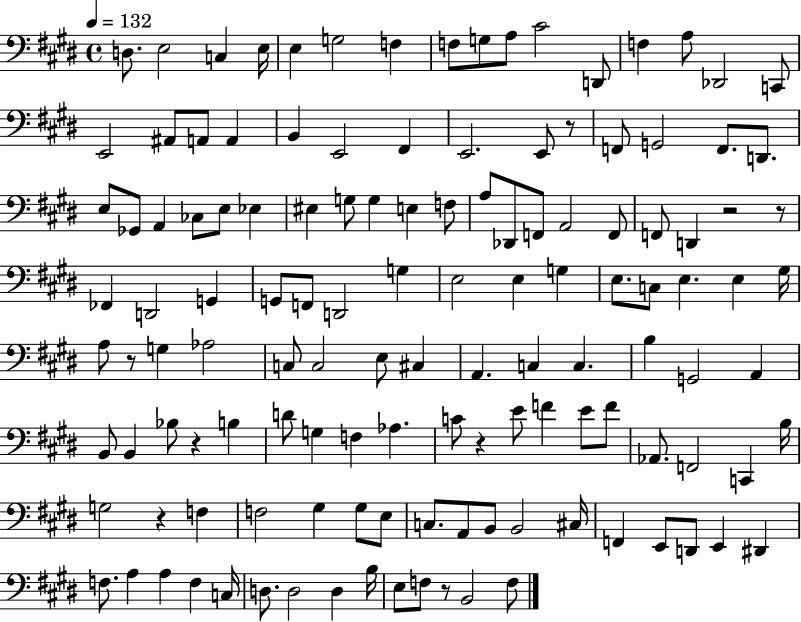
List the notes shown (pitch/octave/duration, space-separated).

D3/e. E3/h C3/q E3/s E3/q G3/h F3/q F3/e G3/e A3/e C#4/h D2/e F3/q A3/e Db2/h C2/e E2/h A#2/e A2/e A2/q B2/q E2/h F#2/q E2/h. E2/e R/e F2/e G2/h F2/e. D2/e. E3/e Gb2/e A2/q Cb3/e E3/e Eb3/q E#3/q G3/e G3/q E3/q F3/e A3/e Db2/e F2/e A2/h F2/e F2/e D2/q R/h R/e Fb2/q D2/h G2/q G2/e F2/e D2/h G3/q E3/h E3/q G3/q E3/e. C3/e E3/q. E3/q G#3/s A3/e R/e G3/q Ab3/h C3/e C3/h E3/e C#3/q A2/q. C3/q C3/q. B3/q G2/h A2/q B2/e B2/q Bb3/e R/q B3/q D4/e G3/q F3/q Ab3/q. C4/e R/q E4/e F4/q E4/e F4/e Ab2/e. F2/h C2/q B3/s G3/h R/q F3/q F3/h G#3/q G#3/e E3/e C3/e. A2/e B2/e B2/h C#3/s F2/q E2/e D2/e E2/q D#2/q F3/e. A3/q A3/q F3/q C3/s D3/e. D3/h D3/q B3/s E3/e F3/e R/e B2/h F3/e